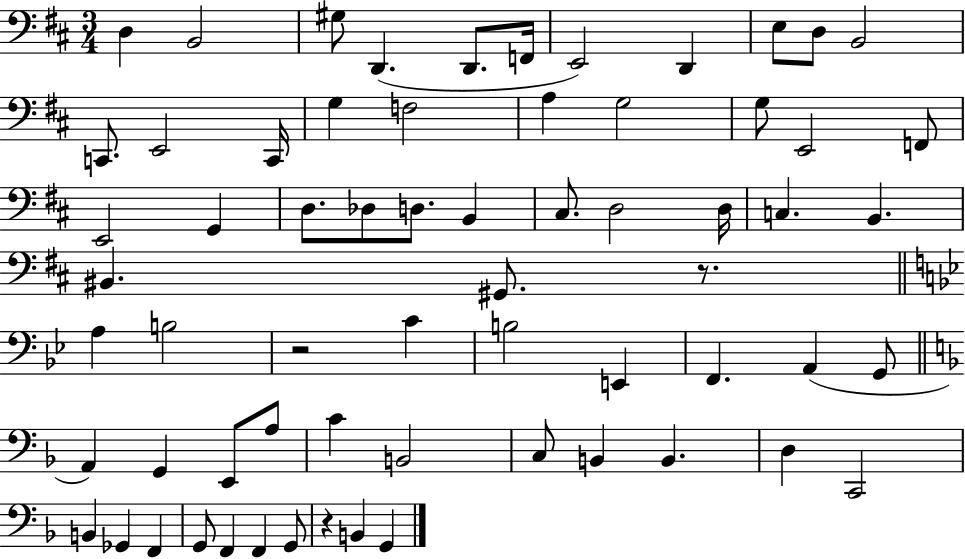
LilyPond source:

{
  \clef bass
  \numericTimeSignature
  \time 3/4
  \key d \major
  d4 b,2 | gis8 d,4.( d,8. f,16 | e,2) d,4 | e8 d8 b,2 | \break c,8. e,2 c,16 | g4 f2 | a4 g2 | g8 e,2 f,8 | \break e,2 g,4 | d8. des8 d8. b,4 | cis8. d2 d16 | c4. b,4. | \break bis,4. gis,8. r8. | \bar "||" \break \key bes \major a4 b2 | r2 c'4 | b2 e,4 | f,4. a,4( g,8 | \break \bar "||" \break \key f \major a,4) g,4 e,8 a8 | c'4 b,2 | c8 b,4 b,4. | d4 c,2 | \break b,4 ges,4 f,4 | g,8 f,4 f,4 g,8 | r4 b,4 g,4 | \bar "|."
}